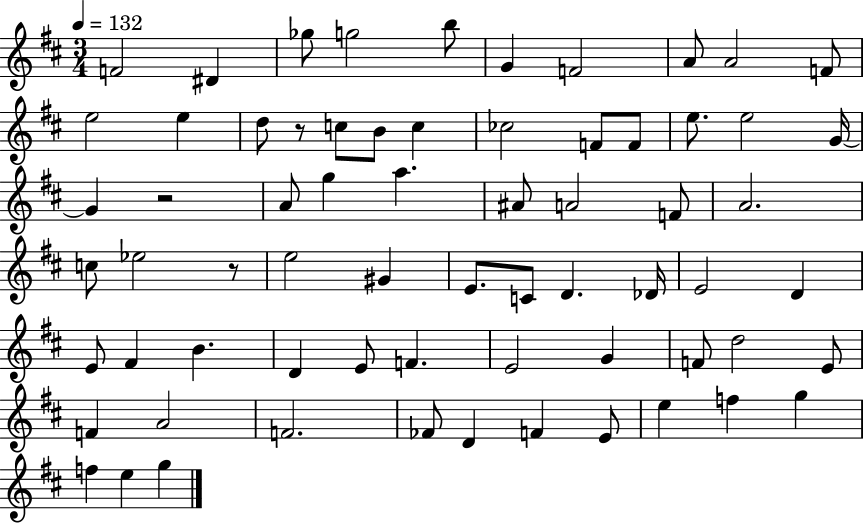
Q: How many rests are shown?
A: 3